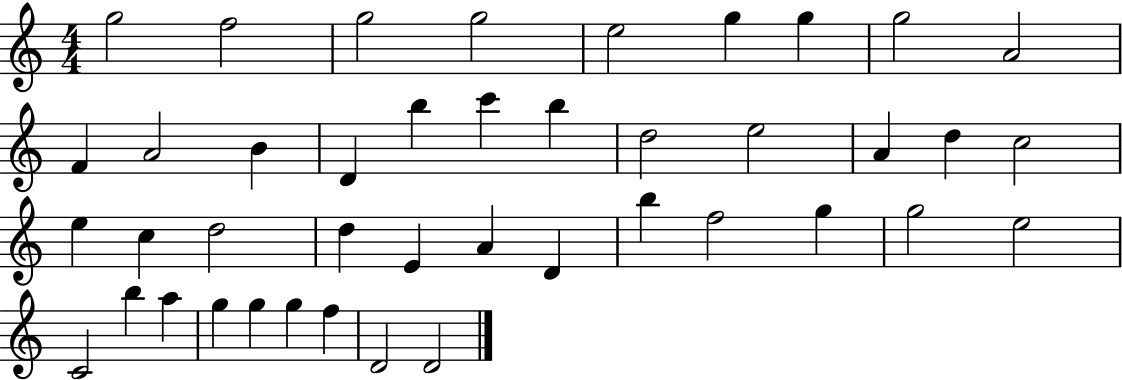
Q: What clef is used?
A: treble